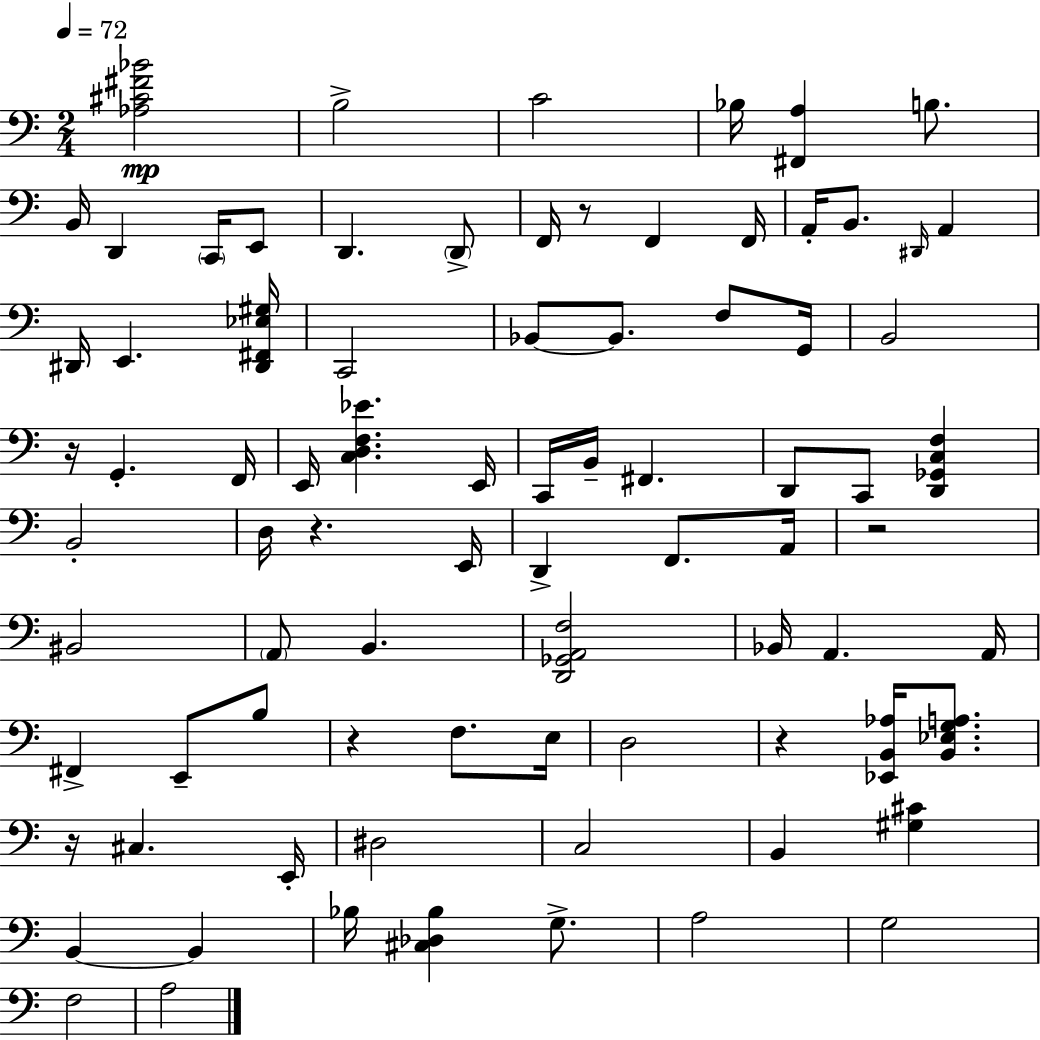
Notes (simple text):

[Ab3,C#4,F#4,Bb4]/h B3/h C4/h Bb3/s [F#2,A3]/q B3/e. B2/s D2/q C2/s E2/e D2/q. D2/e F2/s R/e F2/q F2/s A2/s B2/e. {D#2/s} A2/q D#2/s E2/q. [D#2,F#2,Eb3,G#3]/s C2/h Bb2/e Bb2/e. F3/e G2/s B2/h R/s G2/q. F2/s E2/s [C3,D3,F3,Eb4]/q. E2/s C2/s B2/s F#2/q. D2/e C2/e [D2,Gb2,C3,F3]/q B2/h D3/s R/q. E2/s D2/q F2/e. A2/s R/h B#2/h A2/e B2/q. [D2,Gb2,A2,F3]/h Bb2/s A2/q. A2/s F#2/q E2/e B3/e R/q F3/e. E3/s D3/h R/q [Eb2,B2,Ab3]/s [B2,Eb3,G3,A3]/e. R/s C#3/q. E2/s D#3/h C3/h B2/q [G#3,C#4]/q B2/q B2/q Bb3/s [C#3,Db3,Bb3]/q G3/e. A3/h G3/h F3/h A3/h